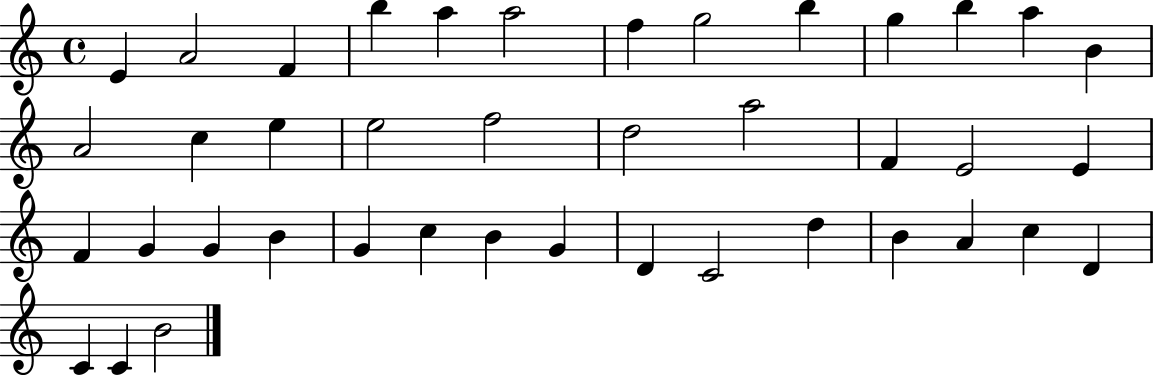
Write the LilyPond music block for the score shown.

{
  \clef treble
  \time 4/4
  \defaultTimeSignature
  \key c \major
  e'4 a'2 f'4 | b''4 a''4 a''2 | f''4 g''2 b''4 | g''4 b''4 a''4 b'4 | \break a'2 c''4 e''4 | e''2 f''2 | d''2 a''2 | f'4 e'2 e'4 | \break f'4 g'4 g'4 b'4 | g'4 c''4 b'4 g'4 | d'4 c'2 d''4 | b'4 a'4 c''4 d'4 | \break c'4 c'4 b'2 | \bar "|."
}